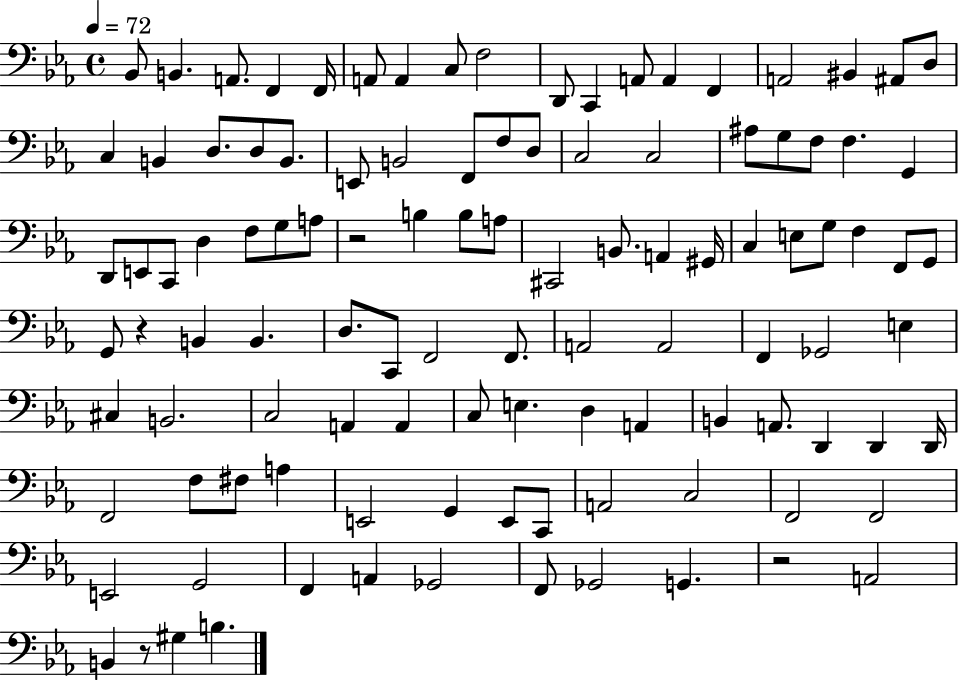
Bb2/e B2/q. A2/e. F2/q F2/s A2/e A2/q C3/e F3/h D2/e C2/q A2/e A2/q F2/q A2/h B#2/q A#2/e D3/e C3/q B2/q D3/e. D3/e B2/e. E2/e B2/h F2/e F3/e D3/e C3/h C3/h A#3/e G3/e F3/e F3/q. G2/q D2/e E2/e C2/e D3/q F3/e G3/e A3/e R/h B3/q B3/e A3/e C#2/h B2/e. A2/q G#2/s C3/q E3/e G3/e F3/q F2/e G2/e G2/e R/q B2/q B2/q. D3/e. C2/e F2/h F2/e. A2/h A2/h F2/q Gb2/h E3/q C#3/q B2/h. C3/h A2/q A2/q C3/e E3/q. D3/q A2/q B2/q A2/e. D2/q D2/q D2/s F2/h F3/e F#3/e A3/q E2/h G2/q E2/e C2/e A2/h C3/h F2/h F2/h E2/h G2/h F2/q A2/q Gb2/h F2/e Gb2/h G2/q. R/h A2/h B2/q R/e G#3/q B3/q.